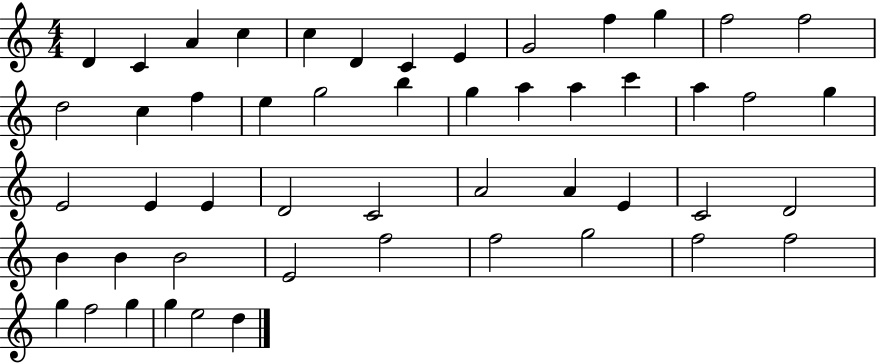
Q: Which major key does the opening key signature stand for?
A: C major